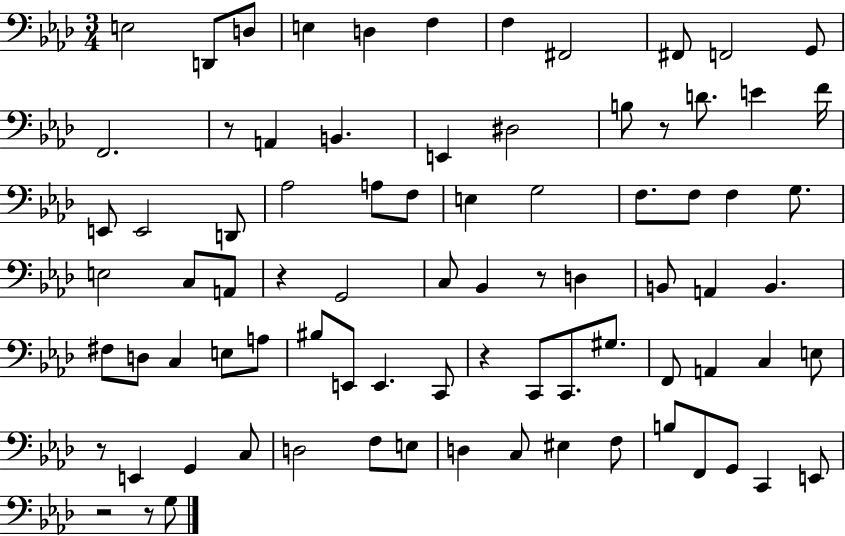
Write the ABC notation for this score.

X:1
T:
M:3/4
L:1/8
K:Ab clef=bass
=E,4 =D,, =D, | =E,2 =D,2 F,2 | F,2 ^F,,4 | ^F,, =F,,4 G,, |
F,,6 | z =A,,2 =B,,3 | =E,,2 ^D,4 | =B, z =D3/2 =E2 F/2 |
=E,, =E,,4 =D,, | A,4 =A, F, | =E,2 G,4 | F,3/2 F, F,2 G,3/2 |
=E,4 C, =A,, | z2 G,,4 | C, B,,2 z =D,2 | =B,, =A,,2 =B,,3 |
^F, =D, C,2 =E, =A, | ^B, =E,, =E,,3 C,, | z2 C,, C,,3/2 ^G,3/2 | F,, =A,,2 C,2 =E, |
z =E,,2 G,,2 C, | =D,4 F, =E, | =D,2 C, ^E,2 F, | =B, F,, G,, C,,2 =E,, |
z4 z G, |]